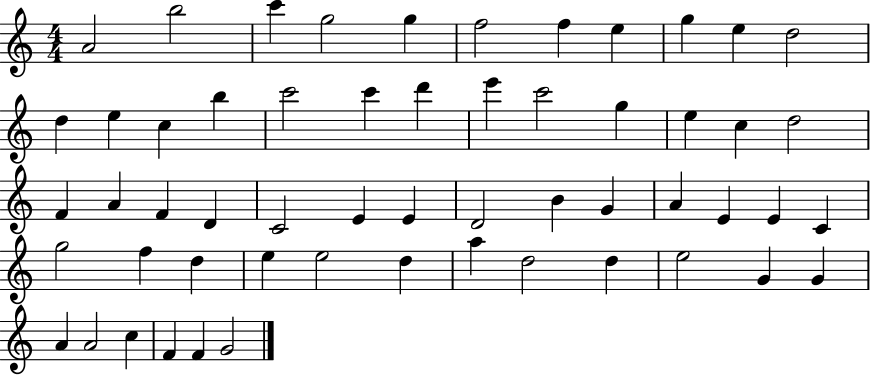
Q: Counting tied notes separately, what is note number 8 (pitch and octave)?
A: E5